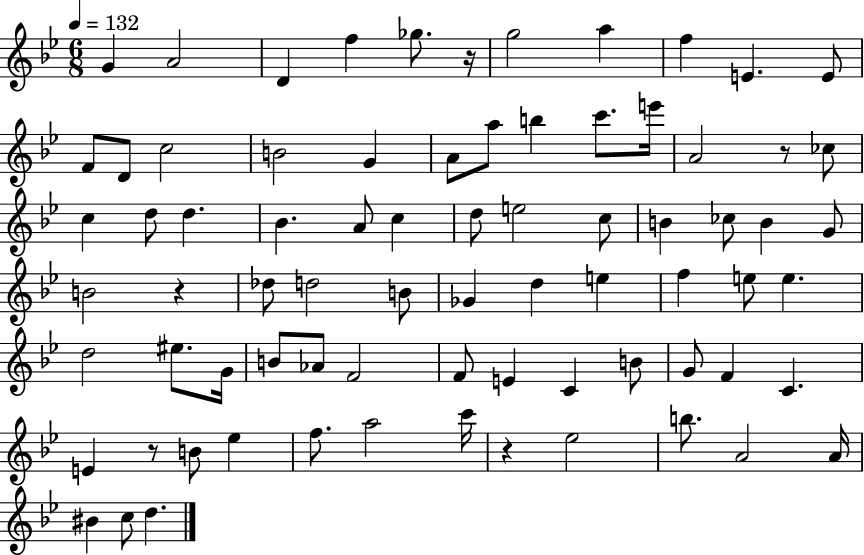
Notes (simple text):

G4/q A4/h D4/q F5/q Gb5/e. R/s G5/h A5/q F5/q E4/q. E4/e F4/e D4/e C5/h B4/h G4/q A4/e A5/e B5/q C6/e. E6/s A4/h R/e Cb5/e C5/q D5/e D5/q. Bb4/q. A4/e C5/q D5/e E5/h C5/e B4/q Cb5/e B4/q G4/e B4/h R/q Db5/e D5/h B4/e Gb4/q D5/q E5/q F5/q E5/e E5/q. D5/h E#5/e. G4/s B4/e Ab4/e F4/h F4/e E4/q C4/q B4/e G4/e F4/q C4/q. E4/q R/e B4/e Eb5/q F5/e. A5/h C6/s R/q Eb5/h B5/e. A4/h A4/s B#4/q C5/e D5/q.